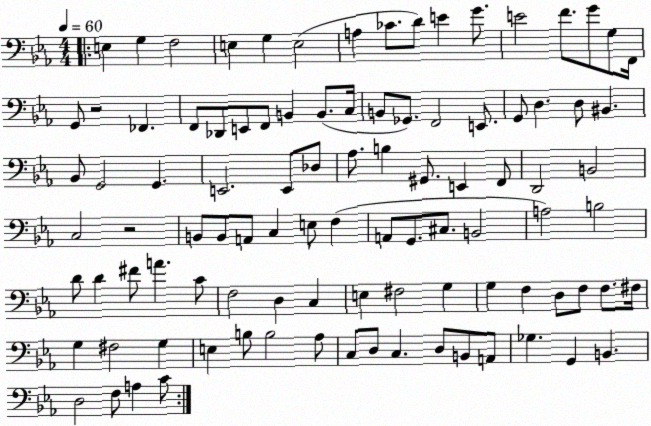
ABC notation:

X:1
T:
M:4/4
L:1/8
Q:1/4=60
K:Eb clef=bass
|: =E,2 G,2 F,4 | =E,2 G,2 (=E,4 | =A,2 _C3/2 D) =E2 G3/2 | =E4 F3/2 G G, F,,/2 |
G,, z4 _F,,3 | F,, _D,, =E,, F,, =B,,2 (=B,,3/2 C,/2 | =B,, _G,,3/2) F,,4 =E,,3/2 | G,, D,3 D, ^B,,3 |
B,, G,,4 G,,3 | =E,,6 =E,, _D, | A,3/2 =B,2 ^G,,3/2 =E,,2 F,, | D,,4 =B,,4 |
C,4 z4 | =B,, =B,, =A,, C,2 =E, (F,2 | =A,, G,,3/2 ^C,3/2 =B,,4 | =A,4) =B,4 |
D D2 ^F =A3 C | F,4 D,2 C,2 | =E,2 ^F,4 G,2 | G,2 F,2 D, F, F,3/2 ^F,/2 |
G,2 ^F,4 G,2 | =E,2 =B, =B,4 A, | C, D, C,3 D, =B,, =A,, | _G,3 =G,,2 =B,,3 |
D,4 F, =A,2 C :|